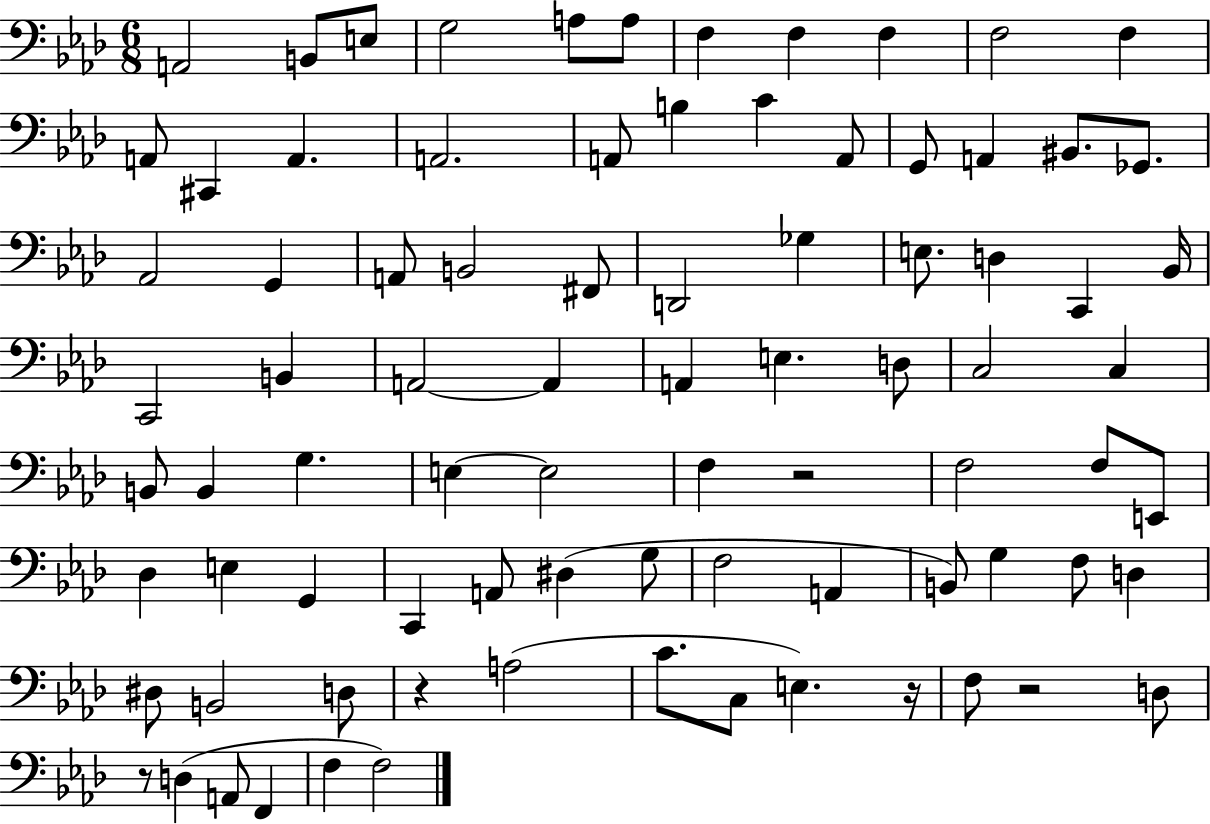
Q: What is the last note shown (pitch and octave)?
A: F3